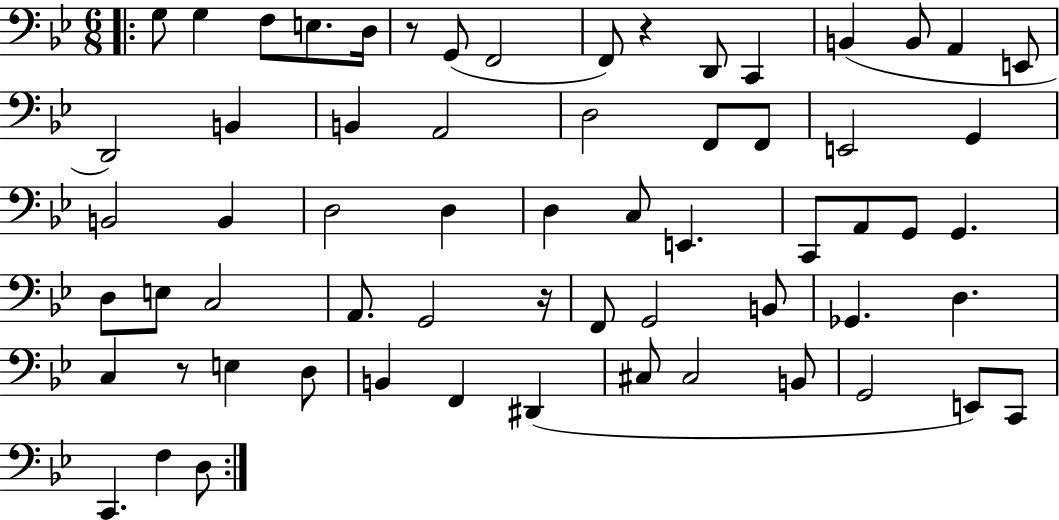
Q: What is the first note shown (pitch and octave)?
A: G3